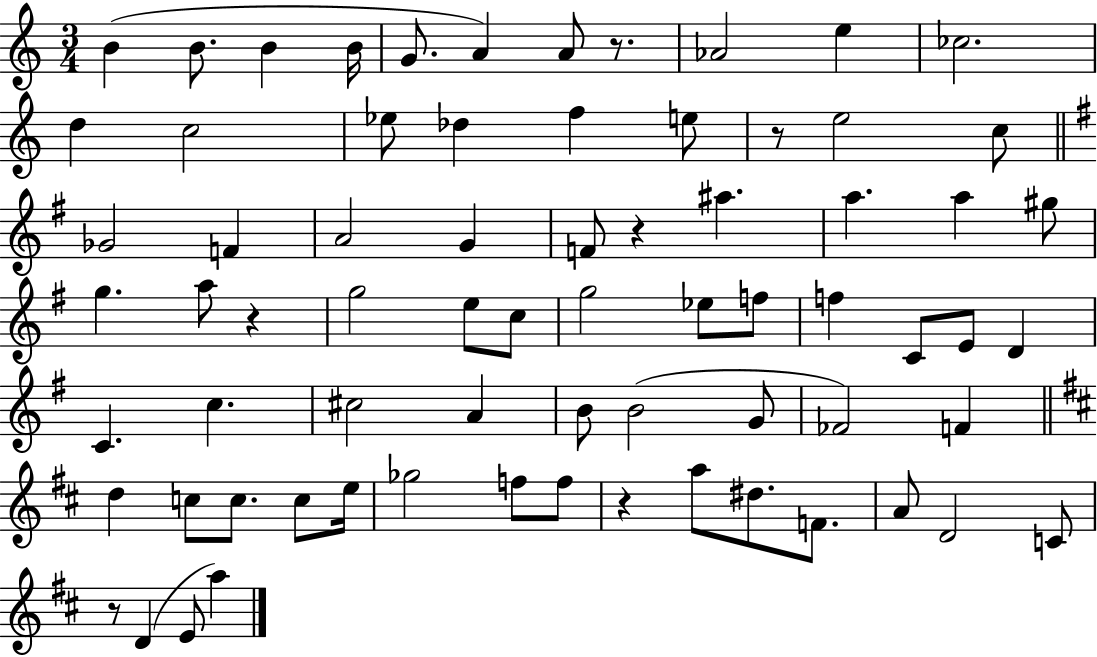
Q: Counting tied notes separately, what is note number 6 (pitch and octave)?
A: A4